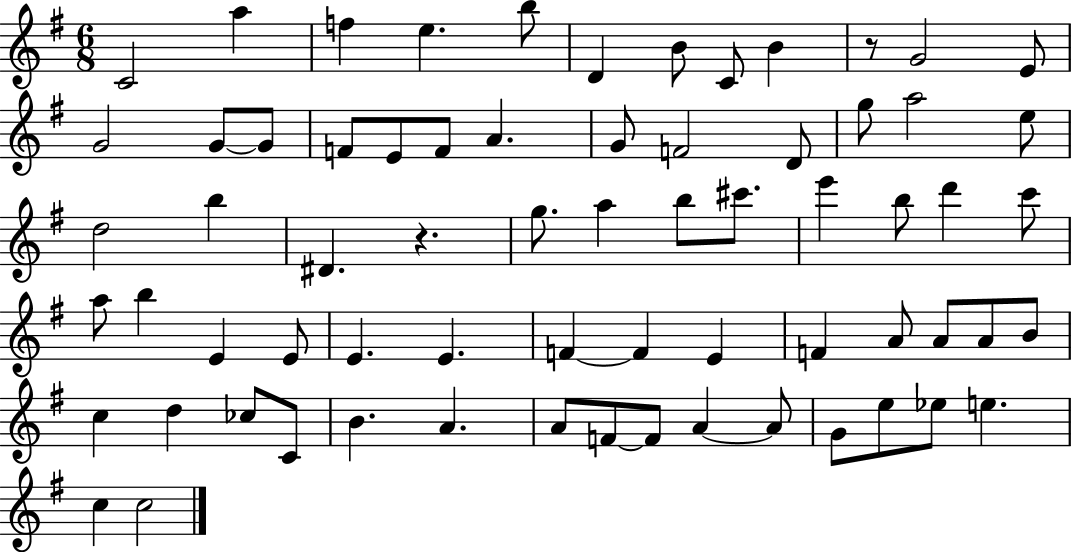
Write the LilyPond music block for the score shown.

{
  \clef treble
  \numericTimeSignature
  \time 6/8
  \key g \major
  c'2 a''4 | f''4 e''4. b''8 | d'4 b'8 c'8 b'4 | r8 g'2 e'8 | \break g'2 g'8~ g'8 | f'8 e'8 f'8 a'4. | g'8 f'2 d'8 | g''8 a''2 e''8 | \break d''2 b''4 | dis'4. r4. | g''8. a''4 b''8 cis'''8. | e'''4 b''8 d'''4 c'''8 | \break a''8 b''4 e'4 e'8 | e'4. e'4. | f'4~ f'4 e'4 | f'4 a'8 a'8 a'8 b'8 | \break c''4 d''4 ces''8 c'8 | b'4. a'4. | a'8 f'8~ f'8 a'4~ a'8 | g'8 e''8 ees''8 e''4. | \break c''4 c''2 | \bar "|."
}